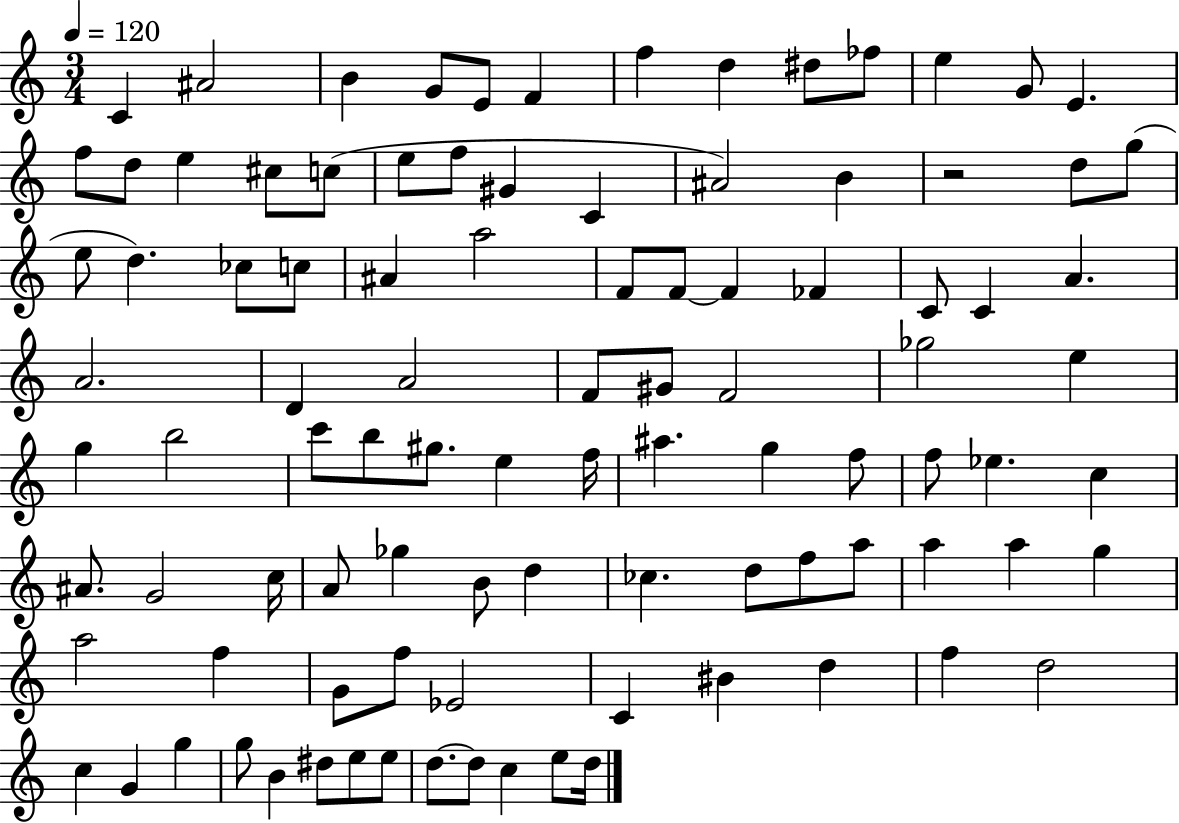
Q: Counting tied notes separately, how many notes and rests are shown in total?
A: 98